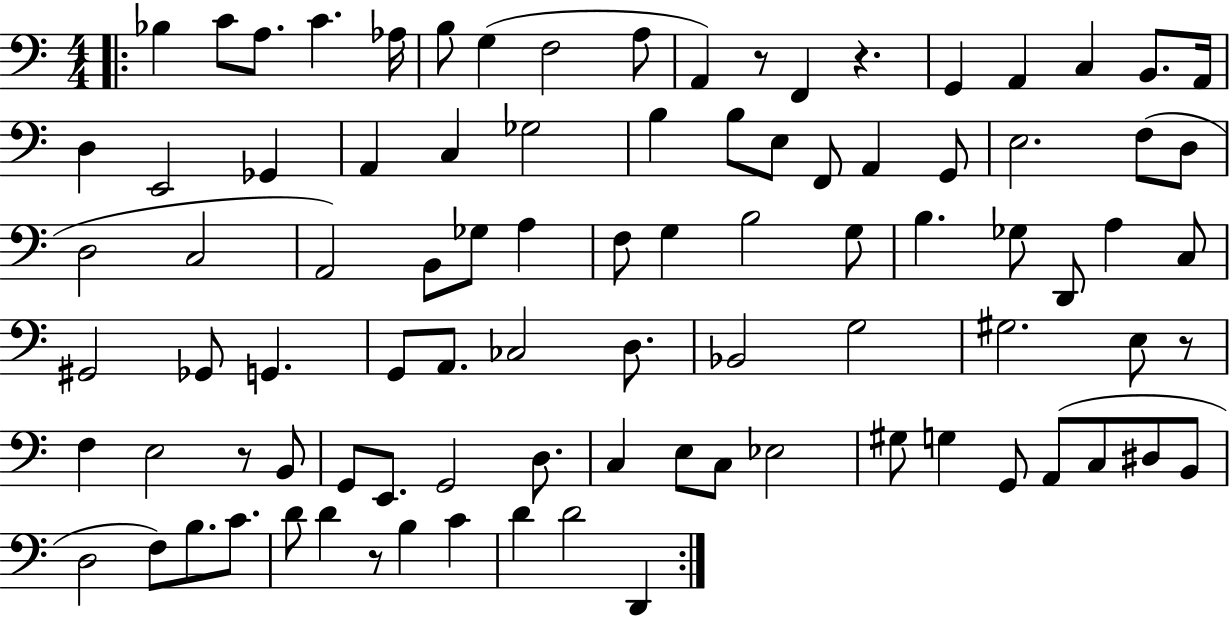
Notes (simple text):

Bb3/q C4/e A3/e. C4/q. Ab3/s B3/e G3/q F3/h A3/e A2/q R/e F2/q R/q. G2/q A2/q C3/q B2/e. A2/s D3/q E2/h Gb2/q A2/q C3/q Gb3/h B3/q B3/e E3/e F2/e A2/q G2/e E3/h. F3/e D3/e D3/h C3/h A2/h B2/e Gb3/e A3/q F3/e G3/q B3/h G3/e B3/q. Gb3/e D2/e A3/q C3/e G#2/h Gb2/e G2/q. G2/e A2/e. Cb3/h D3/e. Bb2/h G3/h G#3/h. E3/e R/e F3/q E3/h R/e B2/e G2/e E2/e. G2/h D3/e. C3/q E3/e C3/e Eb3/h G#3/e G3/q G2/e A2/e C3/e D#3/e B2/e D3/h F3/e B3/e. C4/e. D4/e D4/q R/e B3/q C4/q D4/q D4/h D2/q